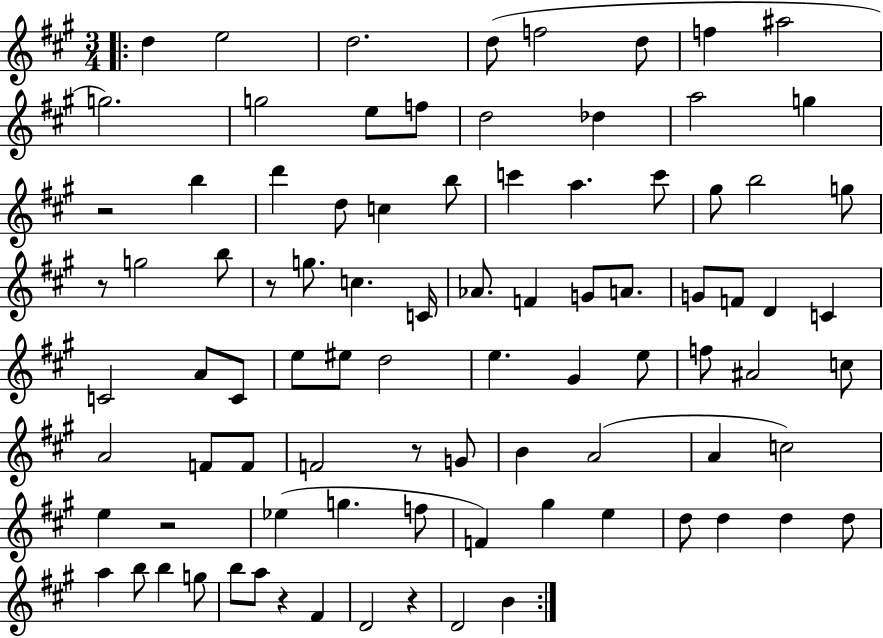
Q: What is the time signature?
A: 3/4